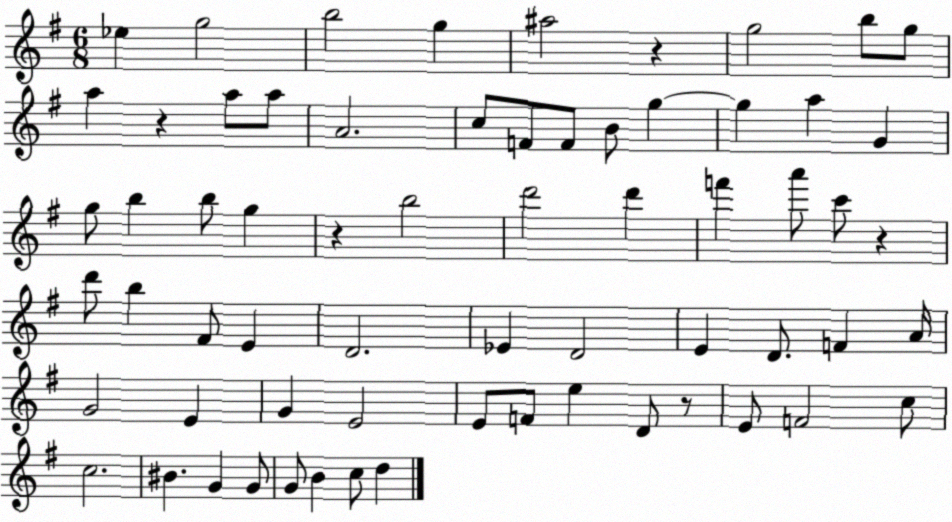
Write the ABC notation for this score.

X:1
T:
M:6/8
L:1/8
K:G
_e2 g4 | b4 g2 | ^a4 z2 | g4 b g |
a2 z2 a a | A6 | c =F =F B g2- | g2 a2 G2 |
g b2 b g2 | z2 b4 | d'4 d'2 | =f'2 a' c' z2 |
d' b2 F E2 | D6 | _E2 D4 | E2 D3/2 =F2 A/2 |
G4 E2 | G2 E4 | E =F e2 D z | E =F4 c |
c6 | ^B3 G2 G | G B2 c d2 |]